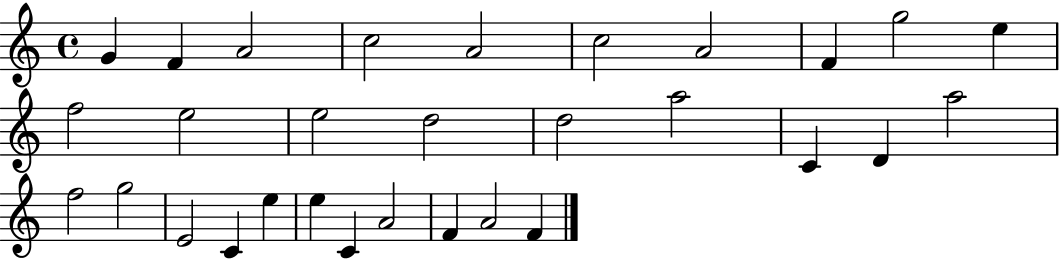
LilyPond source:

{
  \clef treble
  \time 4/4
  \defaultTimeSignature
  \key c \major
  g'4 f'4 a'2 | c''2 a'2 | c''2 a'2 | f'4 g''2 e''4 | \break f''2 e''2 | e''2 d''2 | d''2 a''2 | c'4 d'4 a''2 | \break f''2 g''2 | e'2 c'4 e''4 | e''4 c'4 a'2 | f'4 a'2 f'4 | \break \bar "|."
}